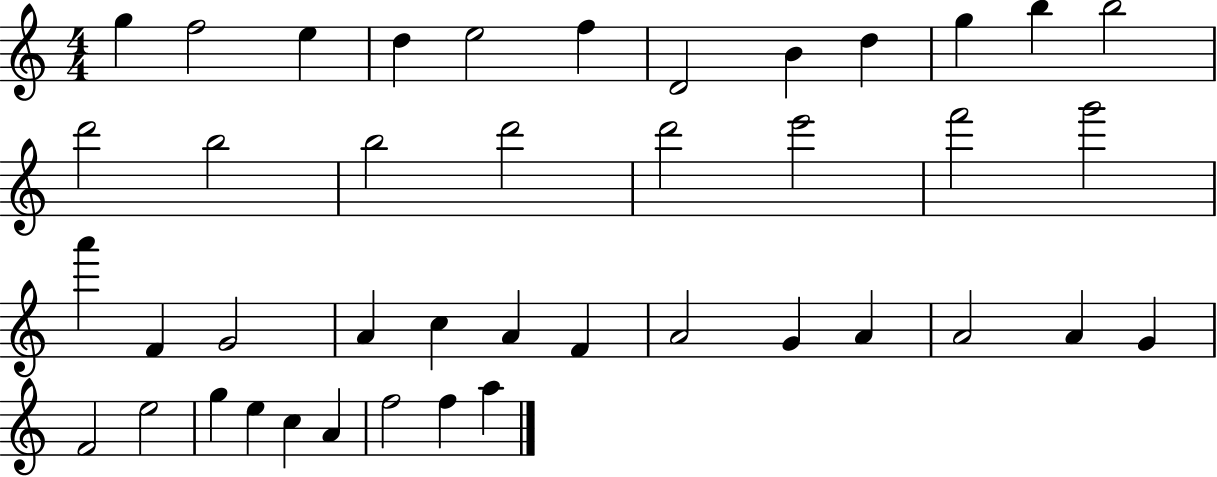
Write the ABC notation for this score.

X:1
T:
M:4/4
L:1/8
K:C
g2 f4 e2 | d2 e4 f2 | D4 B2 d2 | g2 b2 b4 |
d'4 b4 | b4 d'4 | d'4 e'4 | f'4 g'4 |
a'2 F2 G4 | A2 c2 A2 F2 | A4 G2 A2 | A4 A2 G2 |
F4 e4 | g2 e2 c2 A2 | f4 f2 a2 |]